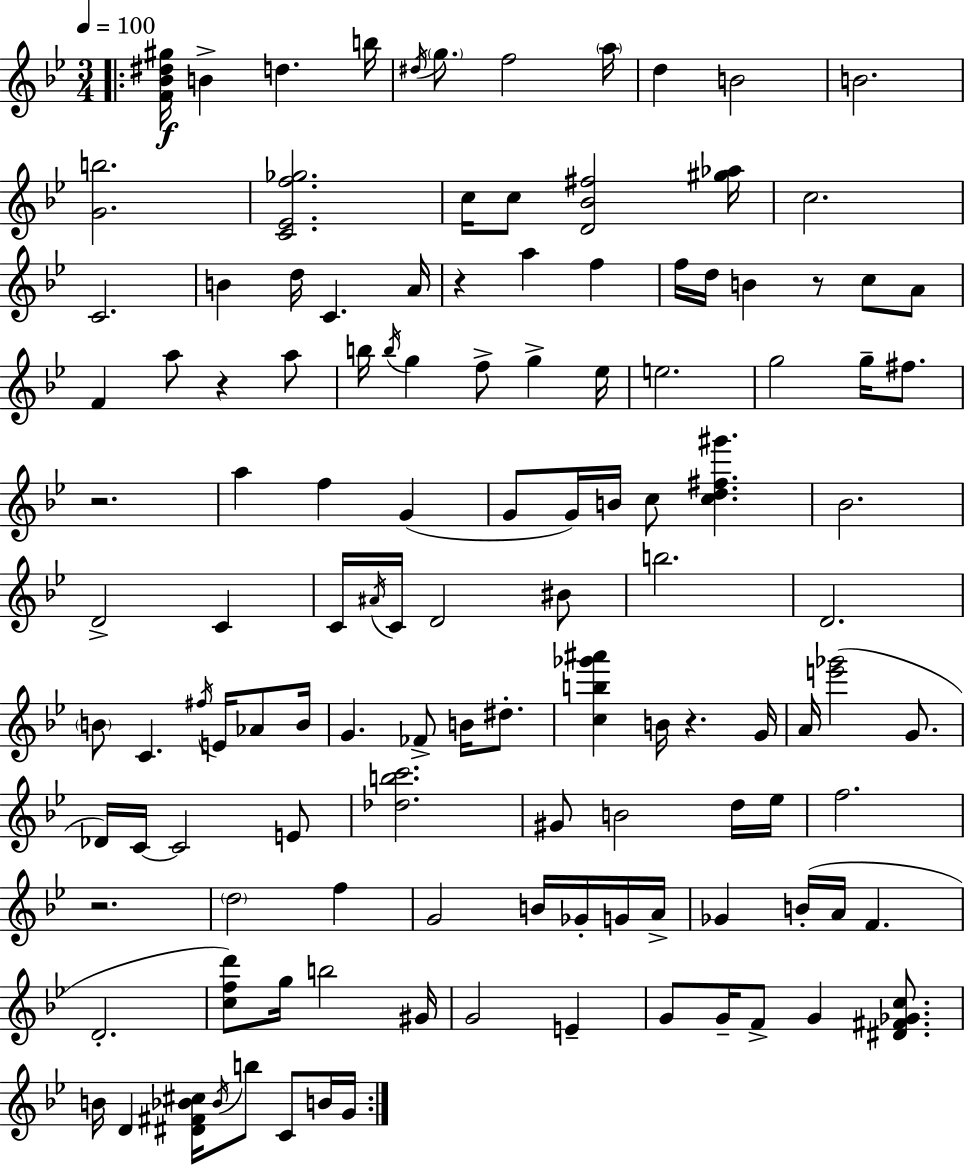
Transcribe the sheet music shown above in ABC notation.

X:1
T:
M:3/4
L:1/8
Q:1/4=100
K:Gm
|: !f![FB^d^g]/2 !accent!=B2 =d3 =b/2 | {/^d/2} g3/2 f4 a/2 | d2 =B4 | =B6 |
[G=b]6 | [CEf_g]6 | c/2 c [DB^f]4 [^g_a]/2 | c6 |
C6 | =B2 d/2 C3 A/2 | z2 a2 f2 | f/2 d/2 =B2 z c A |
F2 a z2 a | =b/2 {/=b/2} g2 !accent!f !accent!g2 e/2 | =e6 | g4 !tenuto!g/2 ^f3/2 |
z6 | a2 f2 (G2 | G G/2) =B/2 c [cd^f^g']3 | B6 |
!accent!D4 C2 | C/2 {/^A/2} C/2 D4 ^B | =b6 | D6 |
=B C3 {/^f/2} =E/2 _A =B/2 | G3 !accent!_F =B/2 .^d3/2 | [c=b_g'^a']2 =B/2 z3 =G/2 | A/2 ([=e'_g']4 =G3/2 |
_D/2) C/2- C4 =E | [_d=bc']6 | ^G =B4 d/2 e/2 | f6 |
z6 | d4 f2 | G4 =B/2 ._G/2 =G/2 !accent!A/2 | _G2 (.=B/2 A/2 F3 |
.D6 | [cfd']) g/2 =b4 ^G/2 | G4 !tenuto!=E2 | G !tenuto!G/2 !accent!F G2 [^D^F_Gc]3/2 |
=B/2 D2 [^D^F_B^c]/2 {/_B/2} =b =C =B/2 G/2 :|